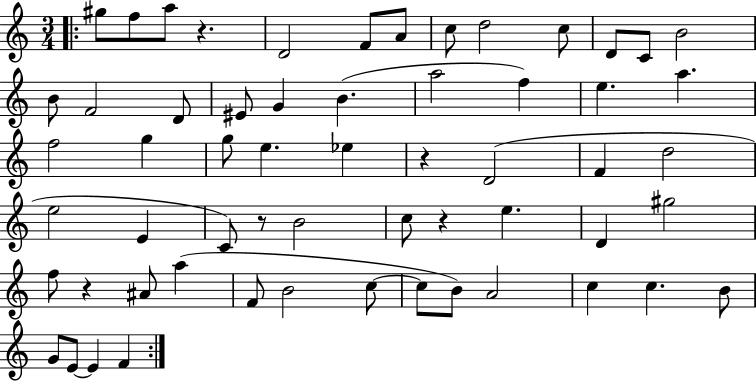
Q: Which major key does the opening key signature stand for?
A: C major